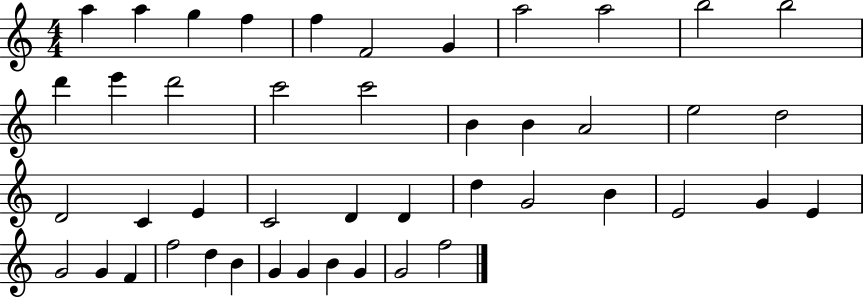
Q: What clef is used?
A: treble